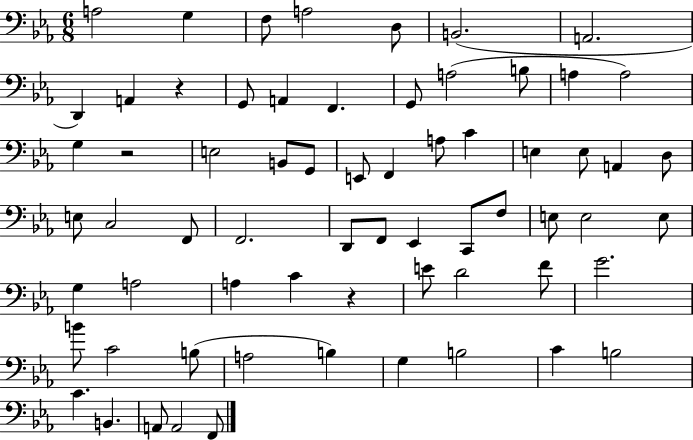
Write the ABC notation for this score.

X:1
T:
M:6/8
L:1/8
K:Eb clef=bass
=A,4 G,2 | F, =A,4 D, | (=B,,6 | =A,,6 |
D,,2) =A,,2 z2 | G,, =A,,2 F,,3 | G,, (=A,4 =B, | =A,2 =A,4) |
G,2 z4 | =E,4 =B,, G,, | =E,, F,,2 =A, C2 | =E,2 =E, =A,,2 D, |
=E, C,4 F,, | F,,6 | D,, F,, E,,2 C,, F, | =E, =E,4 =E, |
G,2 =A,4 | =A,2 C2 z2 | =E D4 F | G6 |
=B C4 (=B, | =A,4 =B,2) | G,2 =B,4 | C2 =B,4 |
C3 =B,,3 | =A,, =A,,4 F,, |]